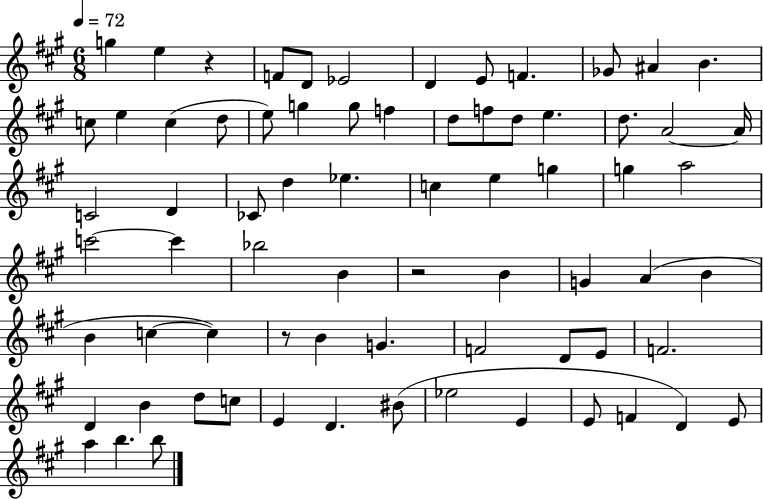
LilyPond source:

{
  \clef treble
  \numericTimeSignature
  \time 6/8
  \key a \major
  \tempo 4 = 72
  g''4 e''4 r4 | f'8 d'8 ees'2 | d'4 e'8 f'4. | ges'8 ais'4 b'4. | \break c''8 e''4 c''4( d''8 | e''8) g''4 g''8 f''4 | d''8 f''8 d''8 e''4. | d''8. a'2~ a'16 | \break c'2 d'4 | ces'8 d''4 ees''4. | c''4 e''4 g''4 | g''4 a''2 | \break c'''2~ c'''4 | bes''2 b'4 | r2 b'4 | g'4 a'4( b'4 | \break b'4 c''4~ c''4) | r8 b'4 g'4. | f'2 d'8 e'8 | f'2. | \break d'4 b'4 d''8 c''8 | e'4 d'4. bis'8( | ees''2 e'4 | e'8 f'4 d'4) e'8 | \break a''4 b''4. b''8 | \bar "|."
}